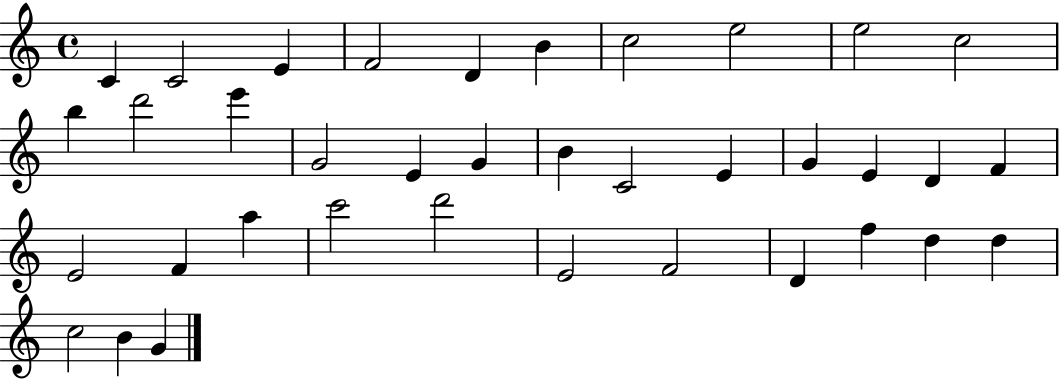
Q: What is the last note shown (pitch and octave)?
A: G4